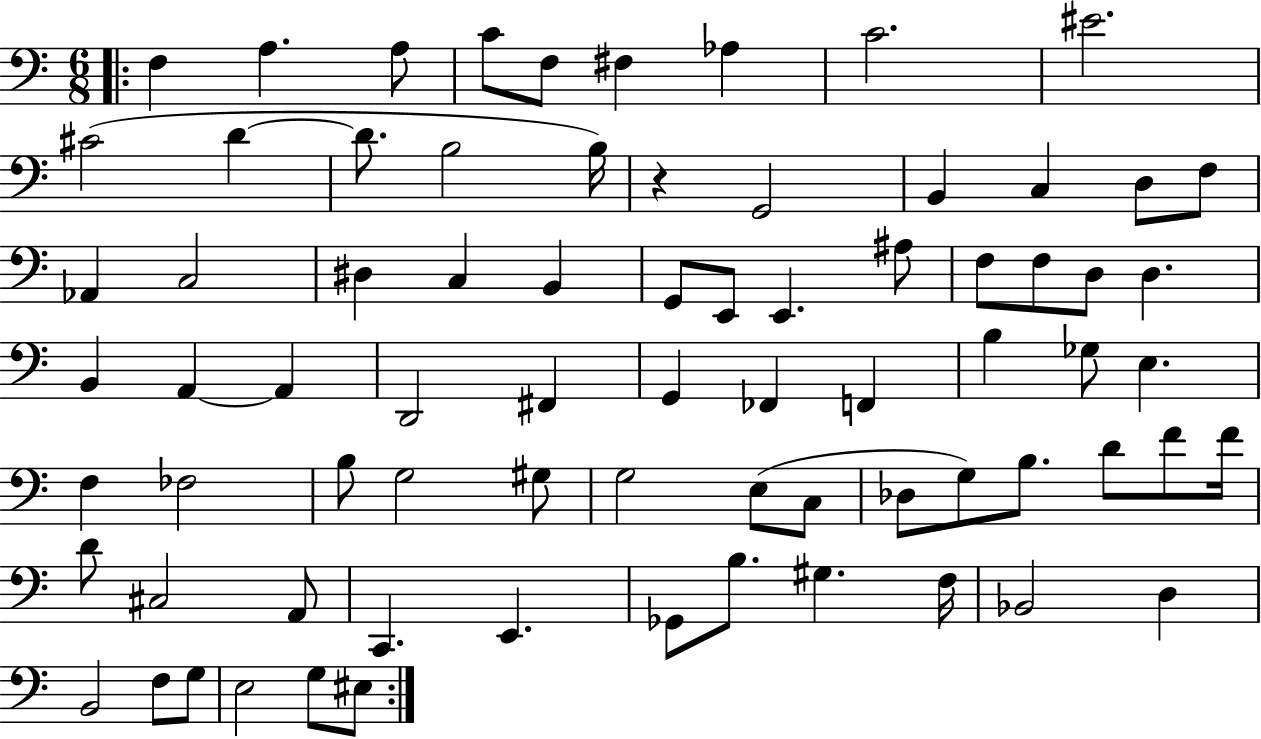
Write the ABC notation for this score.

X:1
T:
M:6/8
L:1/8
K:C clef=bass
|: F,2 A,3 A, | C F, ^F,2 _A,2 | C6 | ^E6 |
(^C4 D2- | D3/2 B,4 B,/2) | z2 G,,4 | B,,2 C,2 D, F, |
_A,,2 C,4 | ^D,2 C,2 B,,2 | G,, E,, E,,3 ^A, | F, F, D, D,3 |
B,,2 A,,2- A,,2 | D,,4 ^F,,2 | G,,2 _F,,2 =F,,2 | B,2 _G, E,3 |
F,2 _F,4 | B, G,4 ^G, | G,4 (E, C, | _D, G,) B,3/2 =D F F/2 |
D ^C,4 A,, | C,,3 E,,3 | _G,, B,3/2 ^G,3 F,/2 | _B,,4 D,2 |
B,,4 F, G, | E,4 G, ^E, :|